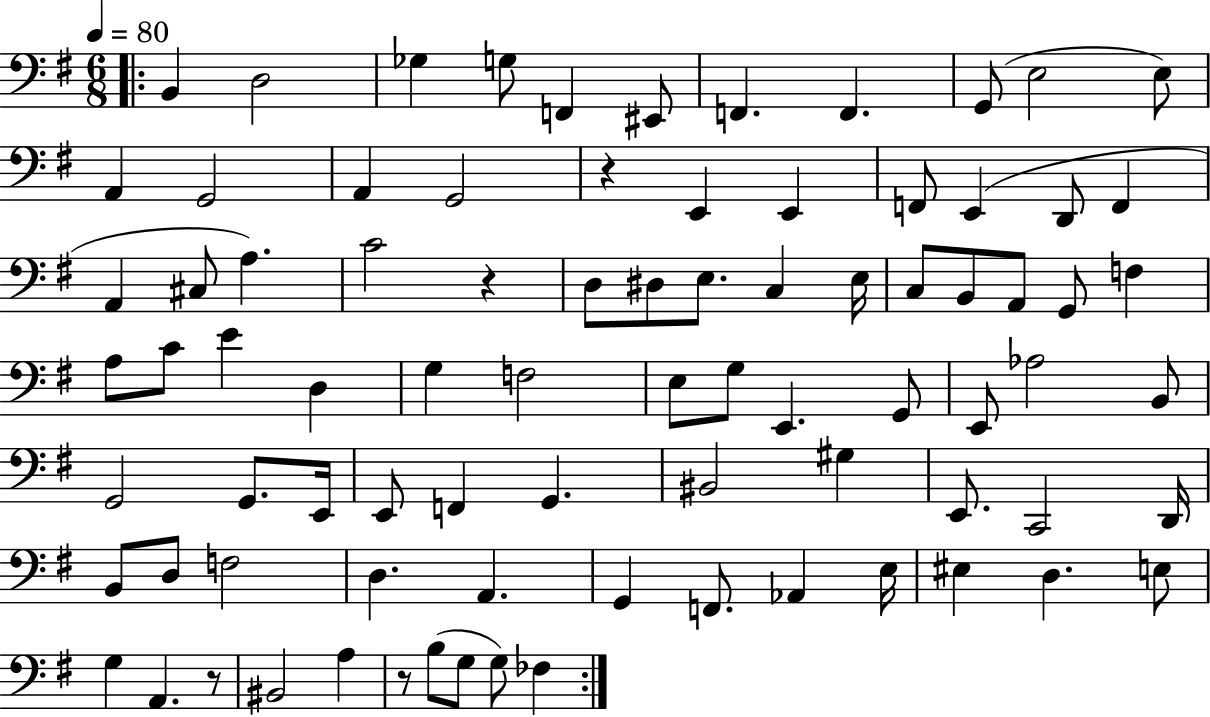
B2/q D3/h Gb3/q G3/e F2/q E#2/e F2/q. F2/q. G2/e E3/h E3/e A2/q G2/h A2/q G2/h R/q E2/q E2/q F2/e E2/q D2/e F2/q A2/q C#3/e A3/q. C4/h R/q D3/e D#3/e E3/e. C3/q E3/s C3/e B2/e A2/e G2/e F3/q A3/e C4/e E4/q D3/q G3/q F3/h E3/e G3/e E2/q. G2/e E2/e Ab3/h B2/e G2/h G2/e. E2/s E2/e F2/q G2/q. B#2/h G#3/q E2/e. C2/h D2/s B2/e D3/e F3/h D3/q. A2/q. G2/q F2/e. Ab2/q E3/s E#3/q D3/q. E3/e G3/q A2/q. R/e B#2/h A3/q R/e B3/e G3/e G3/e Fb3/q